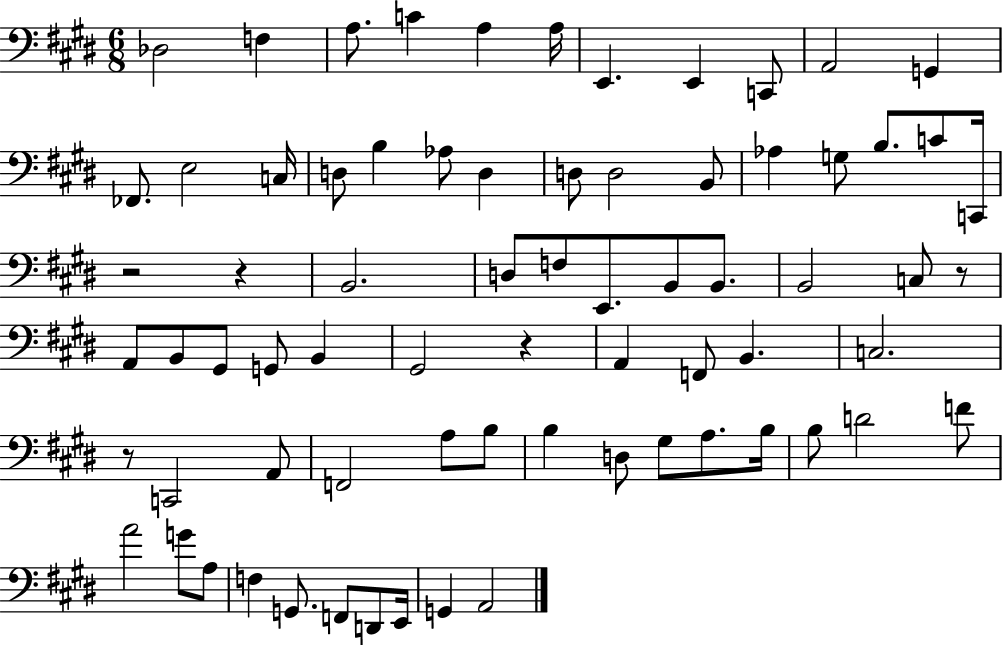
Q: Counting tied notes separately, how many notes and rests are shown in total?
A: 72